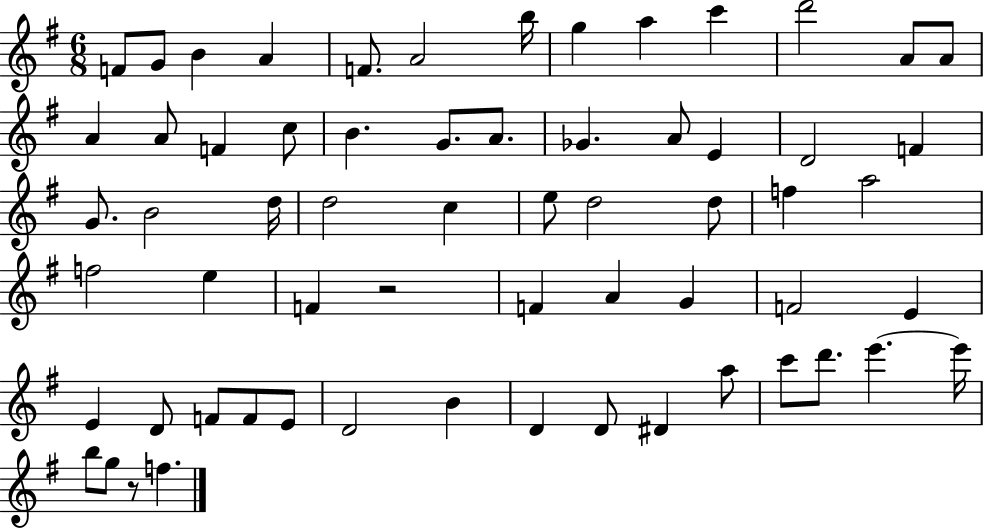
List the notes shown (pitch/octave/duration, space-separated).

F4/e G4/e B4/q A4/q F4/e. A4/h B5/s G5/q A5/q C6/q D6/h A4/e A4/e A4/q A4/e F4/q C5/e B4/q. G4/e. A4/e. Gb4/q. A4/e E4/q D4/h F4/q G4/e. B4/h D5/s D5/h C5/q E5/e D5/h D5/e F5/q A5/h F5/h E5/q F4/q R/h F4/q A4/q G4/q F4/h E4/q E4/q D4/e F4/e F4/e E4/e D4/h B4/q D4/q D4/e D#4/q A5/e C6/e D6/e. E6/q. E6/s B5/e G5/e R/e F5/q.